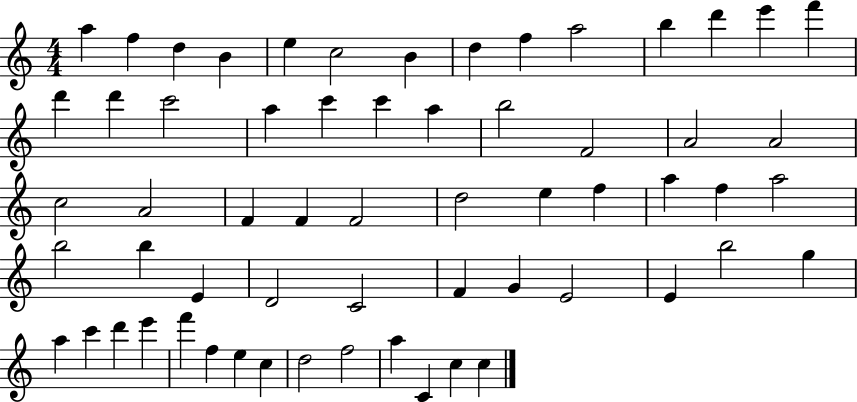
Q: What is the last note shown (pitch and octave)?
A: C5